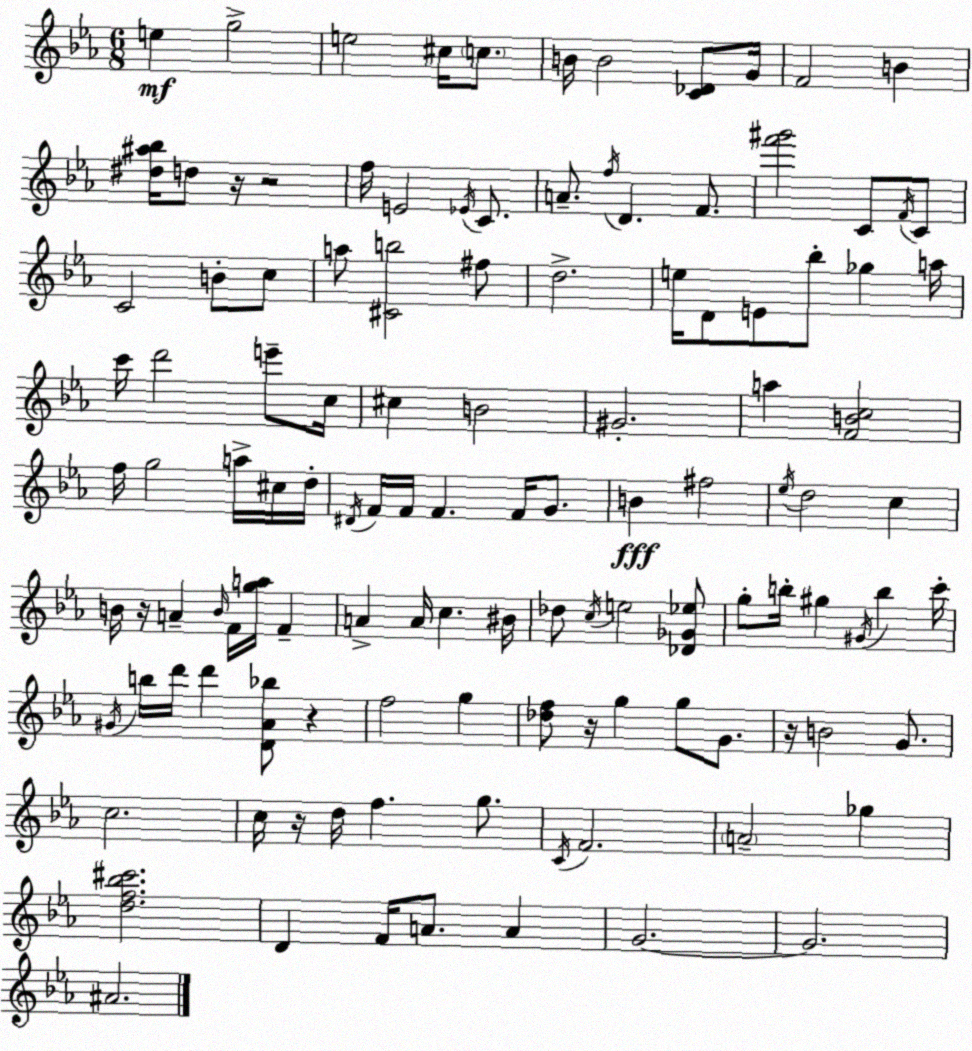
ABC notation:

X:1
T:
M:6/8
L:1/8
K:Cm
!mf!=e2 !accent!g4 | =e4 ^c/2 =c3/2 | =B/2 =B4 [C_D] G/2 | F4 =B2 |
[^d^ab]/2 =d z/2 z4 | f/2 =E4 {/_E/2} C3/2 | !tenuto!=A3/2 {/f/2} D3 F3/2 | [f'^g']4 C {/F/2} C |
C4 .=B c | =a [^C=b]4 ^f | !accent!d6 | =e/2 D =E .b _g2 =a/2 |
c'/2 d'4 !tenuto!=e' c/2 | ^c2 =B4 | .^G6 | =a2 [F=Bc]4 |
f/2 g4 !accent!=a/2 ^c/2 .d/2 | {/^D/2} F/2 F/2 F3 F/2 G3/2 | !fff!=B2 ^f4 | {/e/2} d4 c2 |
=B/2 z/2 !tenuto!=A2 {=B/2} F/2 [g=a]/2 !tenuto!F2 | !accent!=A2 =A/2 c3 ^B/2 | _d {/c/2} =e4 [_D_G_e] | .g .=b/2 ^g2 {/^G/2} =b2 .c'/2 |
{/^G/2} =b/2 d'/2 d'2 [DA_b] z2 | f4 g2 | [_df] z/2 g2 g G3/2 | z/2 =B4 G3/2 |
c6 | c/2 z/2 d/2 f3 g3/2 | {/C/2} F6 | !tenuto!=A4 _g2 |
[dfb^c']6 | D2 F/2 =A3/2 =A2 | G6- | G6 |
^A6 |]